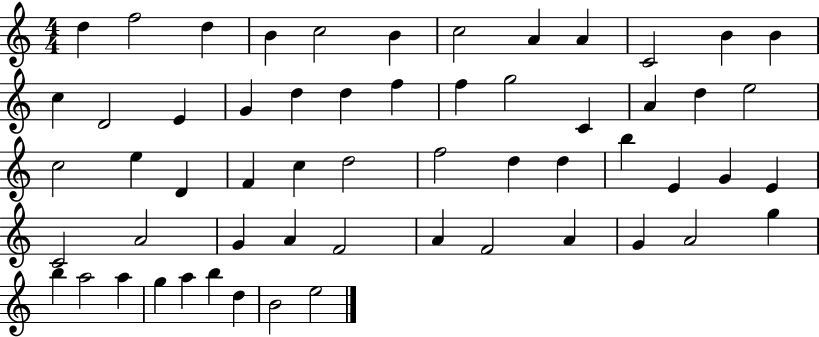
{
  \clef treble
  \numericTimeSignature
  \time 4/4
  \key c \major
  d''4 f''2 d''4 | b'4 c''2 b'4 | c''2 a'4 a'4 | c'2 b'4 b'4 | \break c''4 d'2 e'4 | g'4 d''4 d''4 f''4 | f''4 g''2 c'4 | a'4 d''4 e''2 | \break c''2 e''4 d'4 | f'4 c''4 d''2 | f''2 d''4 d''4 | b''4 e'4 g'4 e'4 | \break c'2 a'2 | g'4 a'4 f'2 | a'4 f'2 a'4 | g'4 a'2 g''4 | \break b''4 a''2 a''4 | g''4 a''4 b''4 d''4 | b'2 e''2 | \bar "|."
}